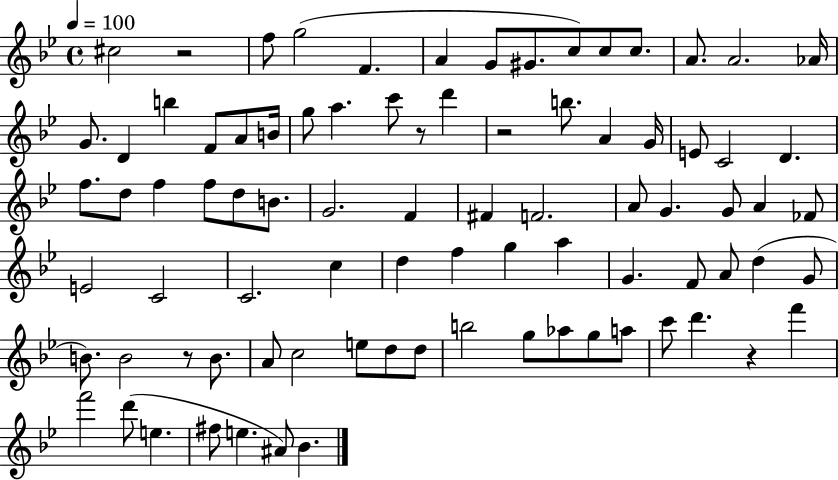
{
  \clef treble
  \time 4/4
  \defaultTimeSignature
  \key bes \major
  \tempo 4 = 100
  cis''2 r2 | f''8 g''2( f'4. | a'4 g'8 gis'8. c''8) c''8 c''8. | a'8. a'2. aes'16 | \break g'8. d'4 b''4 f'8 a'8 b'16 | g''8 a''4. c'''8 r8 d'''4 | r2 b''8. a'4 g'16 | e'8 c'2 d'4. | \break f''8. d''8 f''4 f''8 d''8 b'8. | g'2. f'4 | fis'4 f'2. | a'8 g'4. g'8 a'4 fes'8 | \break e'2 c'2 | c'2. c''4 | d''4 f''4 g''4 a''4 | g'4. f'8 a'8 d''4( g'8 | \break b'8.) b'2 r8 b'8. | a'8 c''2 e''8 d''8 d''8 | b''2 g''8 aes''8 g''8 a''8 | c'''8 d'''4. r4 f'''4 | \break f'''2 d'''8( e''4. | fis''8 e''4. ais'8) bes'4. | \bar "|."
}